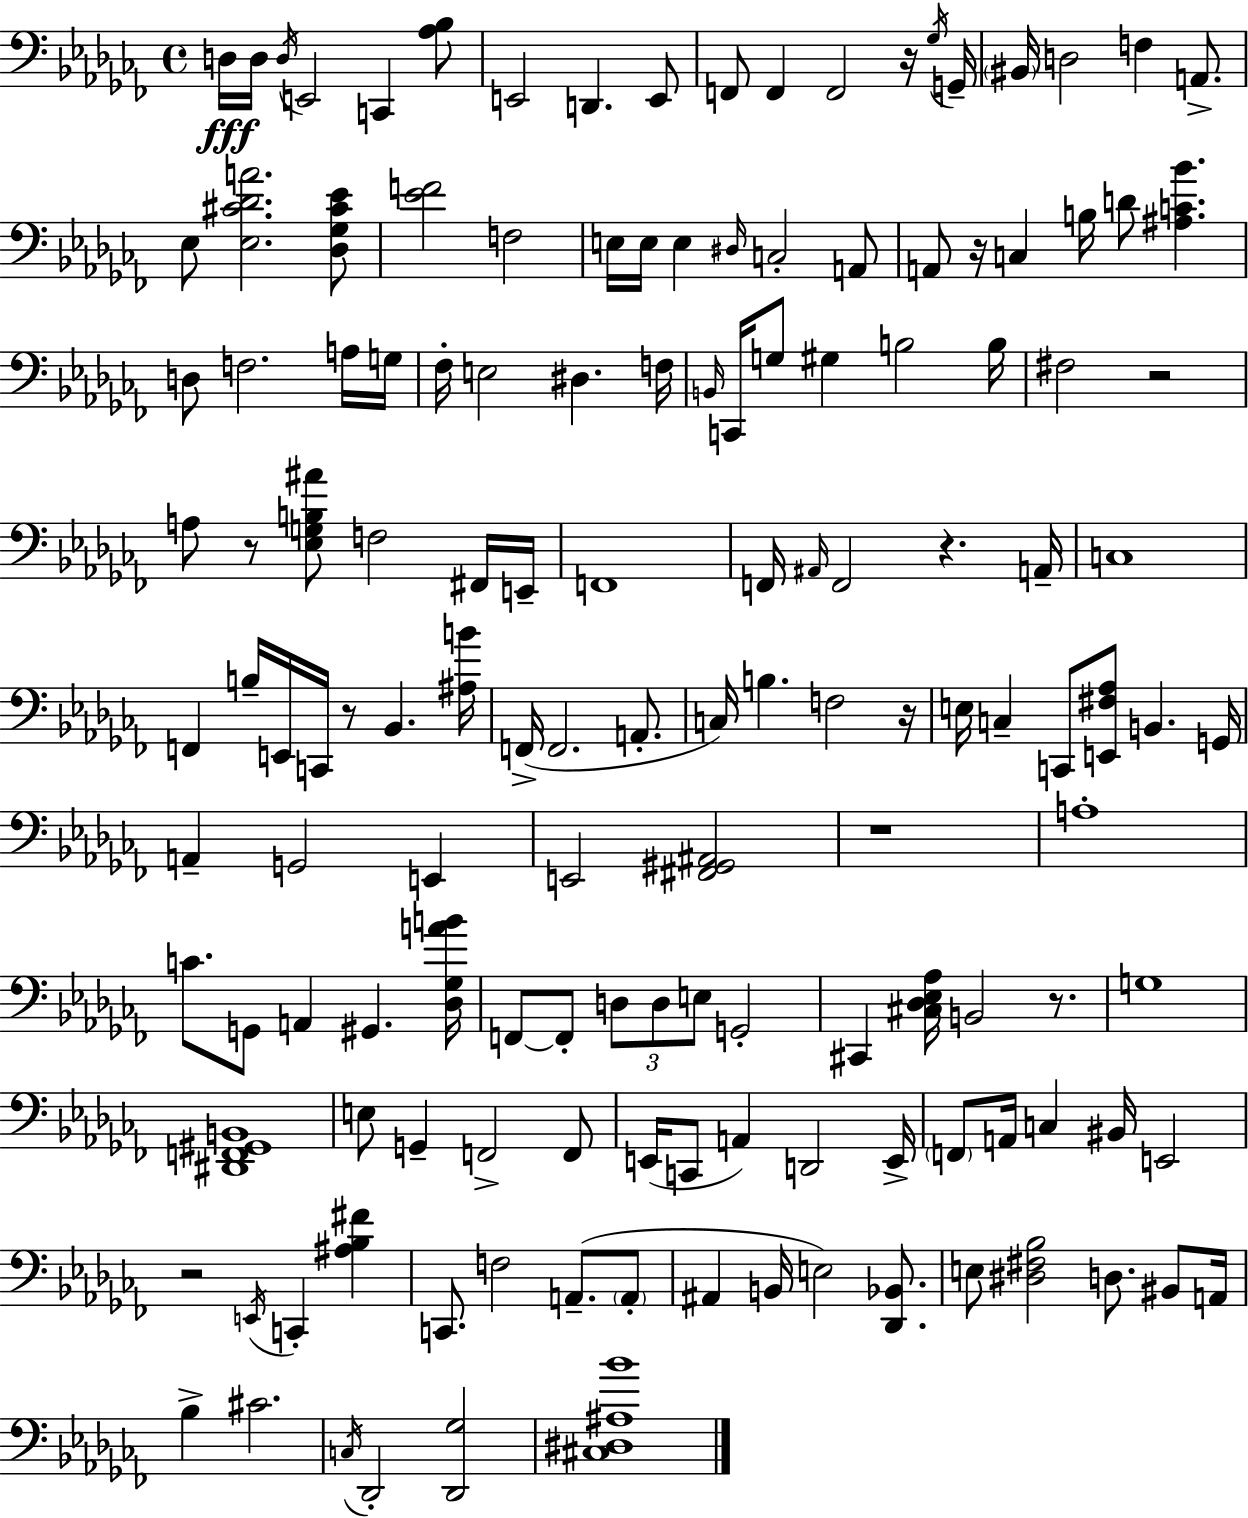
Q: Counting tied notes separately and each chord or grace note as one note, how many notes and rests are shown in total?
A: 146